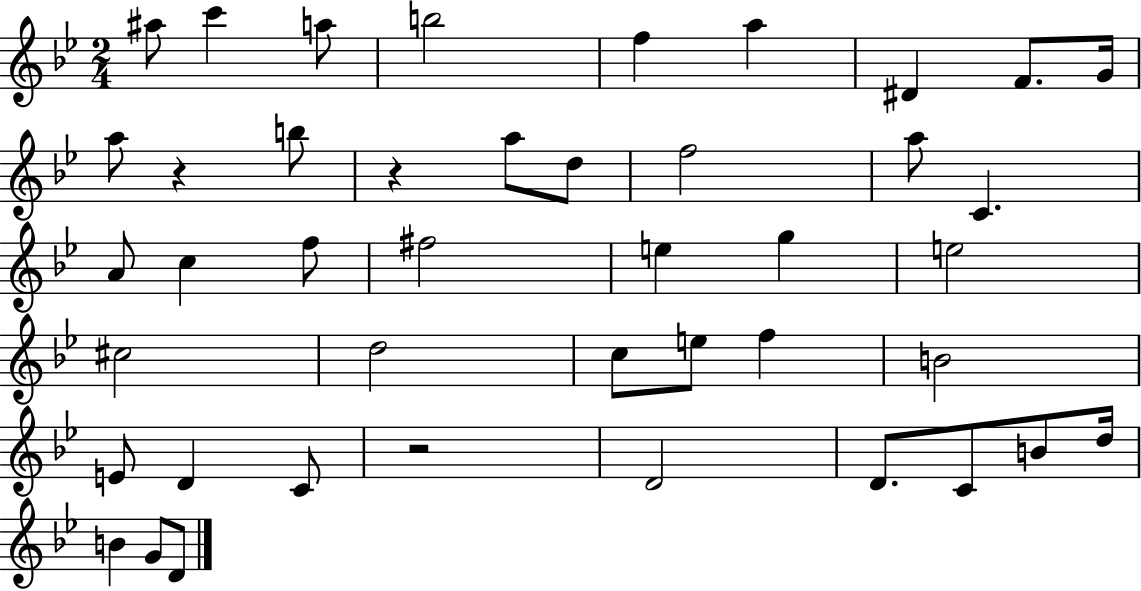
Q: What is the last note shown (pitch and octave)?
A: D4